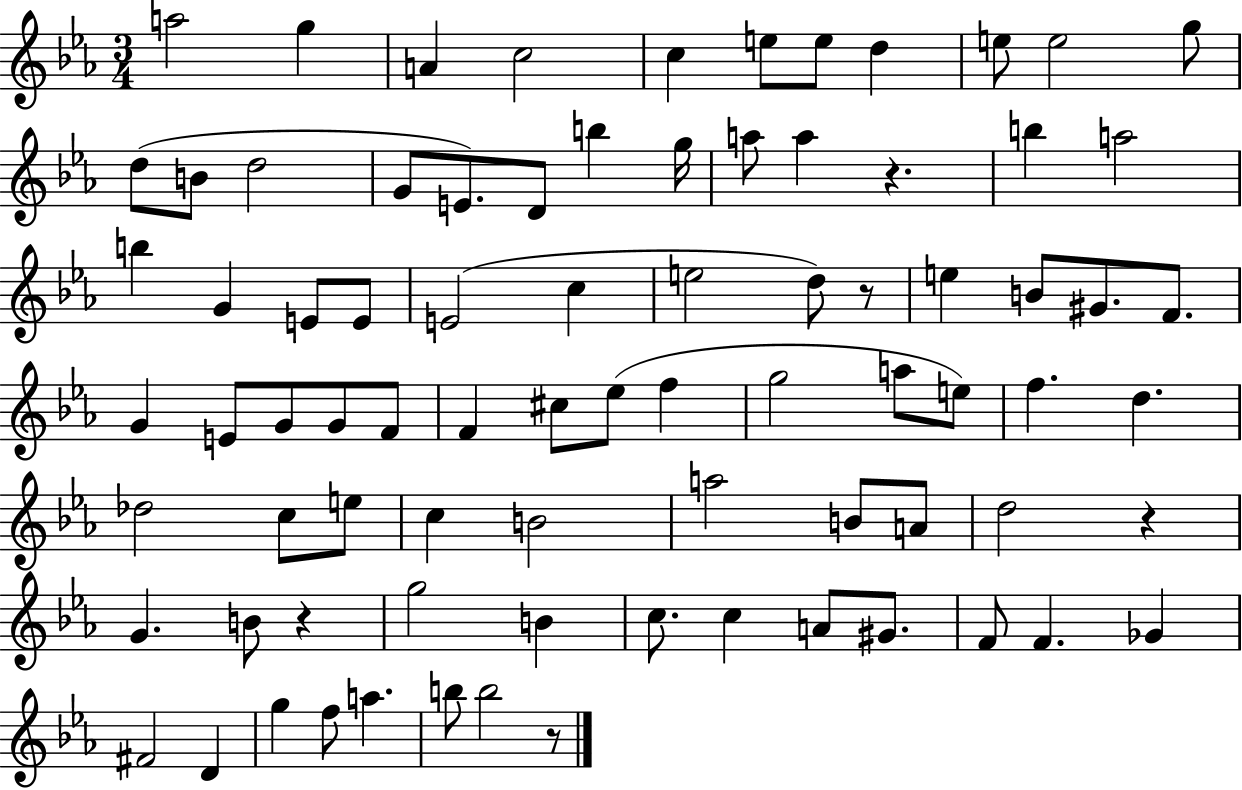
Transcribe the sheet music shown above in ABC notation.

X:1
T:
M:3/4
L:1/8
K:Eb
=a4 g2 | =A2 c4 | c2 =e =e d2 | =e =e4 g |
(d =B d4 | G =E3/2) D =b2 g/2 | =a =a2 z3 | =b2 =a4 |
=b2 G2 =E =E | (=E4 c2 | =e4 d) z | =e2 =B ^G3/2 F3/2 |
G2 =E G G F | F2 ^c (e f2 | g4 =a =e) | f3 d3 |
_d4 c =e | c2 =B4 | =a4 =B =A | d4 z2 |
G3 =B z2 | g4 =B2 | c3/2 c2 =A ^G3/2 | F F3 _G2 |
^F4 D2 | g2 f =a3 | =b =b4 z |]